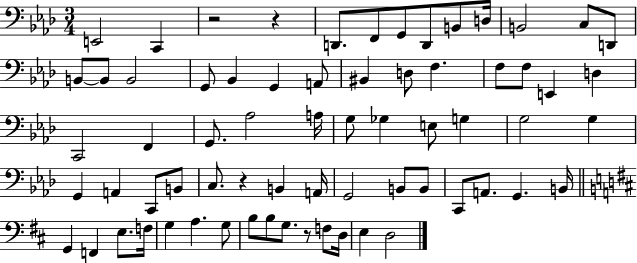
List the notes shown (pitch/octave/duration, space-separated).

E2/h C2/q R/h R/q D2/e. F2/e G2/e D2/e B2/e D3/s B2/h C3/e D2/e B2/e B2/e B2/h G2/e Bb2/q G2/q A2/e B#2/q D3/e F3/q. F3/e F3/e E2/q D3/q C2/h F2/q G2/e. Ab3/h A3/s G3/e Gb3/q E3/e G3/q G3/h G3/q G2/q A2/q C2/e B2/e C3/e. R/q B2/q A2/s G2/h B2/e B2/e C2/e A2/e. G2/q. B2/s G2/q F2/q E3/e. F3/s G3/q A3/q. G3/e B3/e B3/e G3/e. R/e F3/e D3/s E3/q D3/h